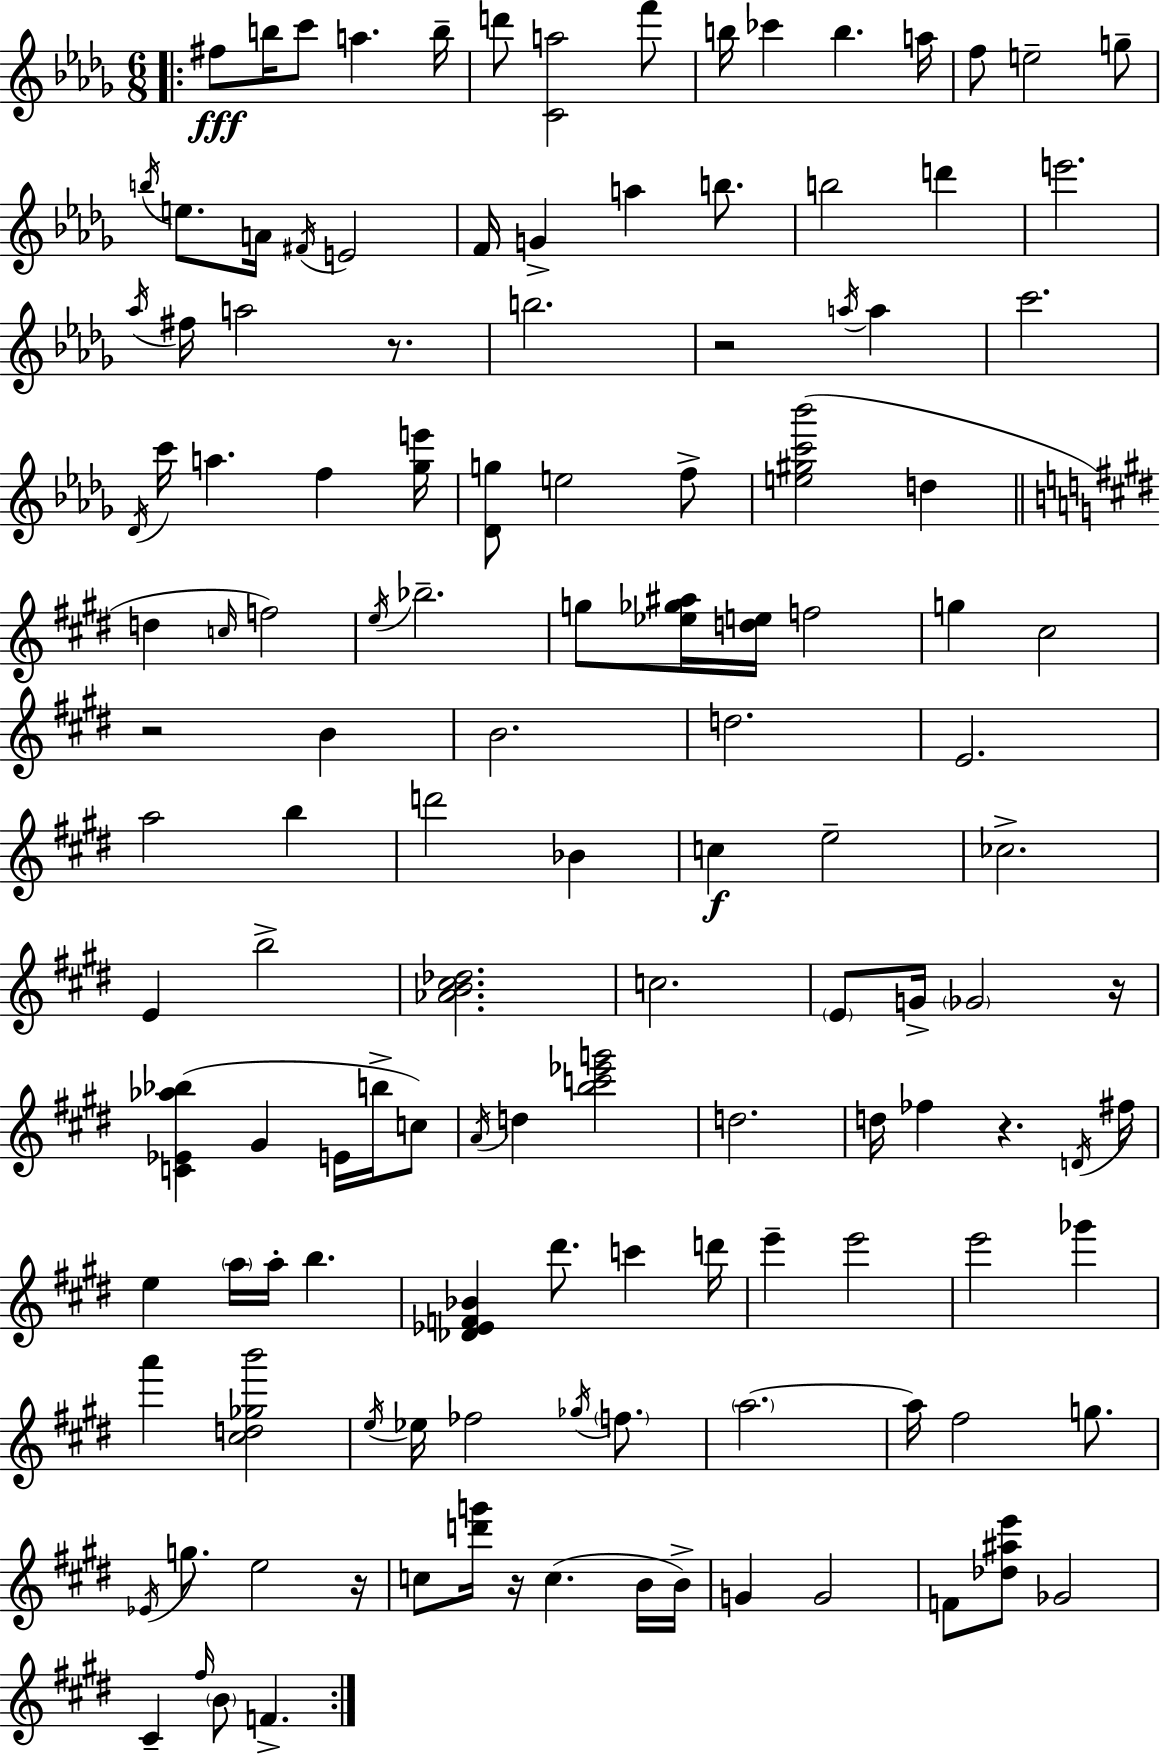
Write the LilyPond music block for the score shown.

{
  \clef treble
  \numericTimeSignature
  \time 6/8
  \key bes \minor
  \repeat volta 2 { \bar ".|:" fis''8\fff b''16 c'''8 a''4. b''16-- | d'''8 <c' a''>2 f'''8 | b''16 ces'''4 b''4. a''16 | f''8 e''2-- g''8-- | \break \acciaccatura { b''16 } e''8. a'16 \acciaccatura { fis'16 } e'2 | f'16 g'4-> a''4 b''8. | b''2 d'''4 | e'''2. | \break \acciaccatura { aes''16 } fis''16 a''2 r8. | b''2. | r2 \acciaccatura { a''16 } a''4 | c'''2. | \break \acciaccatura { des'16 } c'''16 a''4. f''4 <ges'' e'''>16 | <des' g''>8 e''2 f''8-> | <e'' gis'' c''' bes'''>2( d''4 | \bar "||" \break \key e \major d''4 \grace { c''16 } f''2) | \acciaccatura { e''16 } bes''2.-- | g''8 <ees'' ges'' ais''>16 <d'' e''>16 f''2 | g''4 cis''2 | \break r2 b'4 | b'2. | d''2. | e'2. | \break a''2 b''4 | d'''2 bes'4 | c''4\f e''2-- | ces''2.-> | \break e'4 b''2-> | <aes' b' cis'' des''>2. | c''2. | \parenthesize e'8 g'16-> \parenthesize ges'2 r16 | \break <c' ees' aes'' bes''>4( gis'4 e'16 b''16-> c''8) | \acciaccatura { a'16 } d''4 <b'' c''' ees''' g'''>2 | d''2. | d''16 fes''4 r4. \acciaccatura { d'16 } fis''16 | \break e''4 \parenthesize a''16 a''16-. b''4. | <des' ees' f' bes'>4 dis'''8. c'''4 d'''16 | e'''4-- e'''2 | e'''2 ges'''4 | \break a'''4 <cis'' d'' ges'' b'''>2 | \acciaccatura { e''16 } ees''16 fes''2 \acciaccatura { ges''16 } \parenthesize f''8. | \parenthesize a''2.~ | a''16 fis''2 g''8. | \break \acciaccatura { ees'16 } g''8. e''2 r16 | c''8 <d''' g'''>16 r16 c''4.( b'16 b'16->) | g'4 g'2 | f'8 <des'' ais'' e'''>8 ges'2 | \break cis'4-- \grace { fis''16 } \parenthesize b'8 f'4.-> | }
}